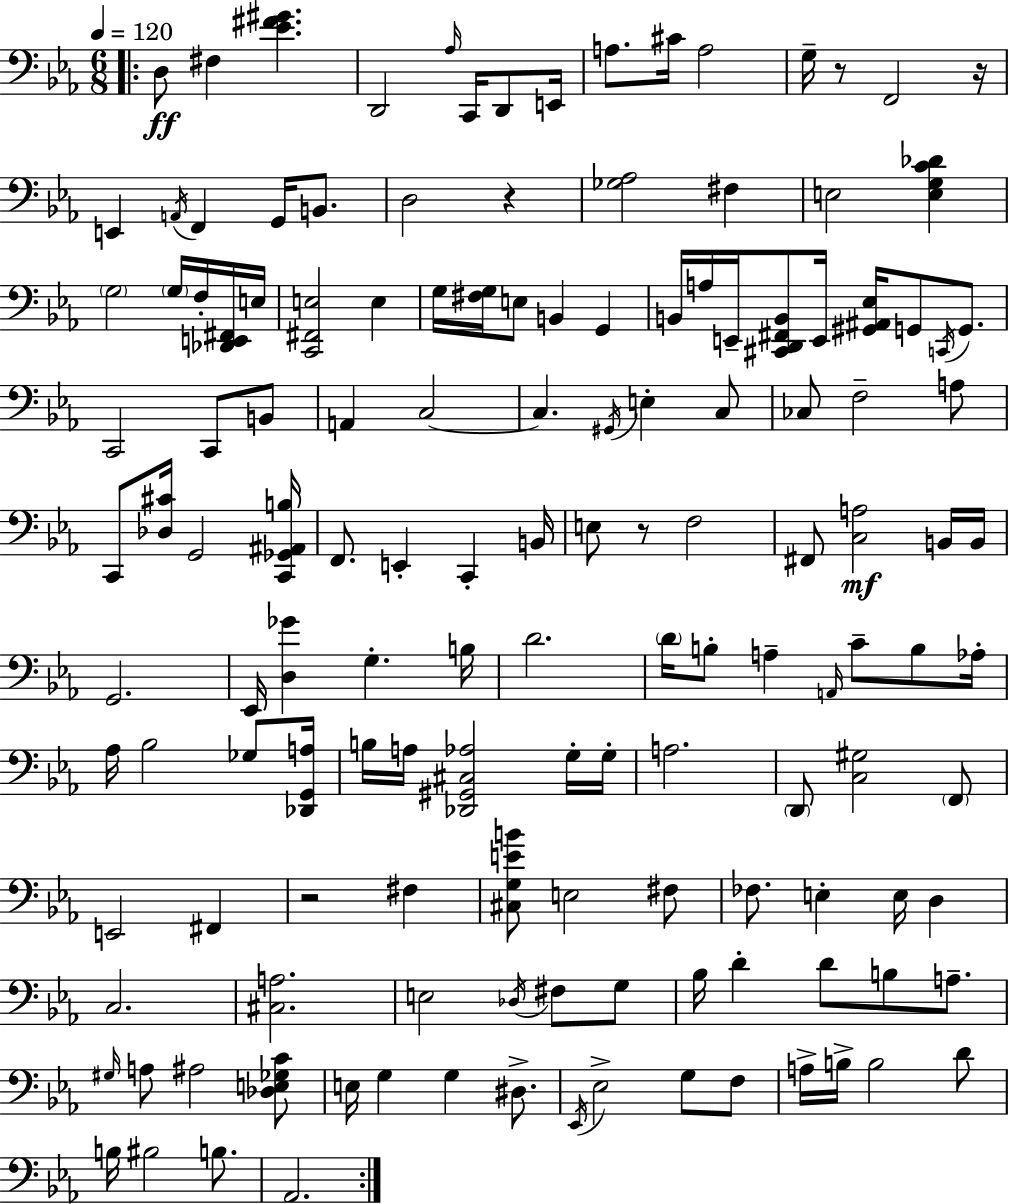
D3/e F#3/q [Eb4,F#4,G#4]/q. D2/h {Ab3/s} C2/s D2/e E2/s A3/e. C#4/s A3/h G3/s R/e F2/h R/s E2/q {A2/s} F2/q G2/s B2/e. D3/h R/q [Gb3,Ab3]/h F#3/q E3/h [E3,G3,C4,Db4]/q G3/h G3/s F3/s [Db2,E2,F#2]/s E3/s [C2,F#2,E3]/h E3/q G3/s [F#3,G3]/s E3/e B2/q G2/q B2/s A3/s E2/s [C#2,D2,F#2,B2]/e E2/s [G#2,A#2,Eb3]/s G2/e {C2/s} G2/e. C2/h C2/e B2/e A2/q C3/h C3/q. {G#2/s} E3/q C3/e Cb3/e F3/h A3/e C2/e [Db3,C#4]/s G2/h [C2,Gb2,A#2,B3]/s F2/e. E2/q C2/q B2/s E3/e R/e F3/h F#2/e [C3,A3]/h B2/s B2/s G2/h. Eb2/s [D3,Gb4]/q G3/q. B3/s D4/h. D4/s B3/e A3/q {A2/s} C4/e B3/e Ab3/s Ab3/s Bb3/h Gb3/e [Db2,G2,A3]/s B3/s A3/s [Db2,G#2,C#3,Ab3]/h G3/s G3/s A3/h. D2/e [C3,G#3]/h F2/e E2/h F#2/q R/h F#3/q [C#3,G3,E4,B4]/e E3/h F#3/e Fb3/e. E3/q E3/s D3/q C3/h. [C#3,A3]/h. E3/h {Db3/s} F#3/e G3/e Bb3/s D4/q D4/e B3/e A3/e. {G#3/s} A3/e A#3/h [Db3,E3,Gb3,C4]/e E3/s G3/q G3/q D#3/e. {Eb2/s} Eb3/h G3/e F3/e A3/s B3/s B3/h D4/e B3/s B#3/h B3/e. Ab2/h.